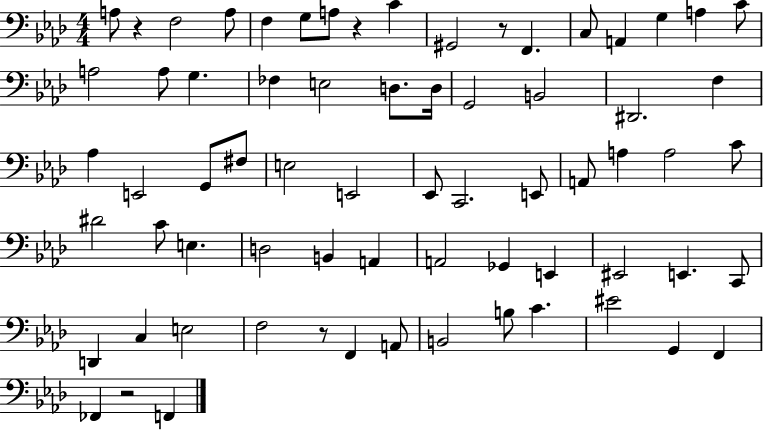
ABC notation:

X:1
T:
M:4/4
L:1/8
K:Ab clef=bass
=A, z2 F,4 =A, | F,2 G, =A, z2 C2 | ^G,,4 z F,,3 | C, =A,,2 G,2 =A,2 C |
=A,4 =A, G,3 | _F,2 =E,4 =D,3/2 =D,/2 | G,,4 =B,,4 | ^D,,6 F,2 |
A,2 =E,,4 G,, ^F, | =E,4 =E,,4 | E,, C,,6 =E,, | =A,, =A,2 =A,4 C |
^D4 C =E,3 | =D,4 =B,,2 =A,,2 | =A,,4 _G,,2 =E,,2 | ^E,,4 =E,,3 C,, |
=D,,2 C,2 =E,4 | F,4 z F,,2 =A,, | =B,,4 =B, C3 | ^E4 G,,2 F,,2 |
_F,,2 z4 =F,,2 |]